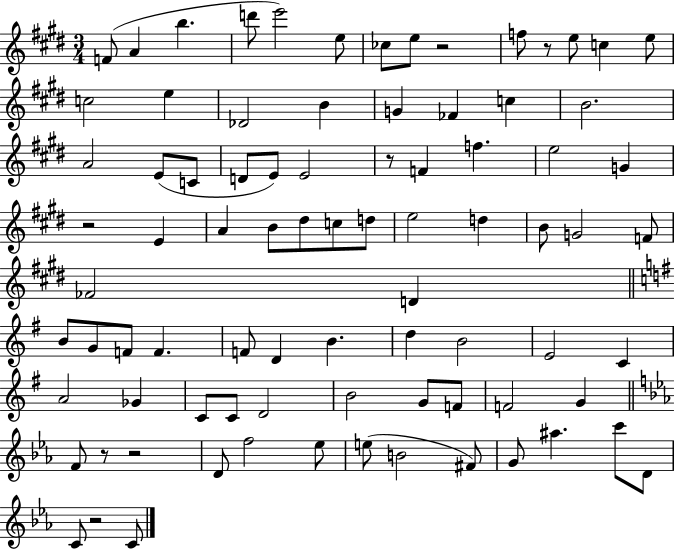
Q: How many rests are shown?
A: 7